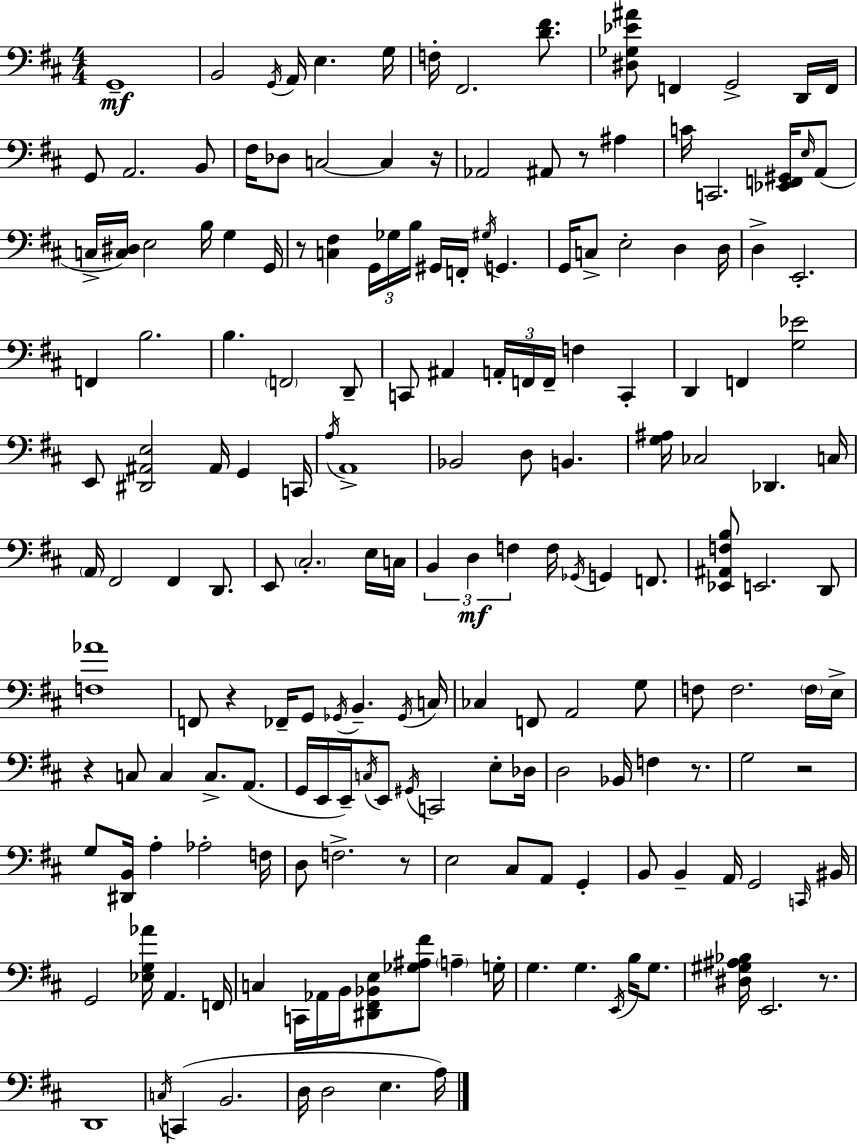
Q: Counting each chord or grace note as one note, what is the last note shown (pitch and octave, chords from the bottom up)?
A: A3